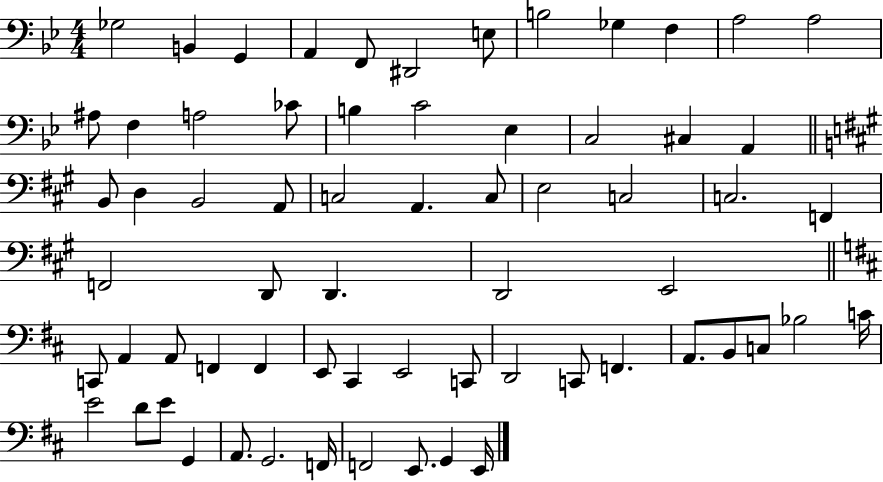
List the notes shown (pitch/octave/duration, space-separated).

Gb3/h B2/q G2/q A2/q F2/e D#2/h E3/e B3/h Gb3/q F3/q A3/h A3/h A#3/e F3/q A3/h Cb4/e B3/q C4/h Eb3/q C3/h C#3/q A2/q B2/e D3/q B2/h A2/e C3/h A2/q. C3/e E3/h C3/h C3/h. F2/q F2/h D2/e D2/q. D2/h E2/h C2/e A2/q A2/e F2/q F2/q E2/e C#2/q E2/h C2/e D2/h C2/e F2/q. A2/e. B2/e C3/e Bb3/h C4/s E4/h D4/e E4/e G2/q A2/e. G2/h. F2/s F2/h E2/e. G2/q E2/s